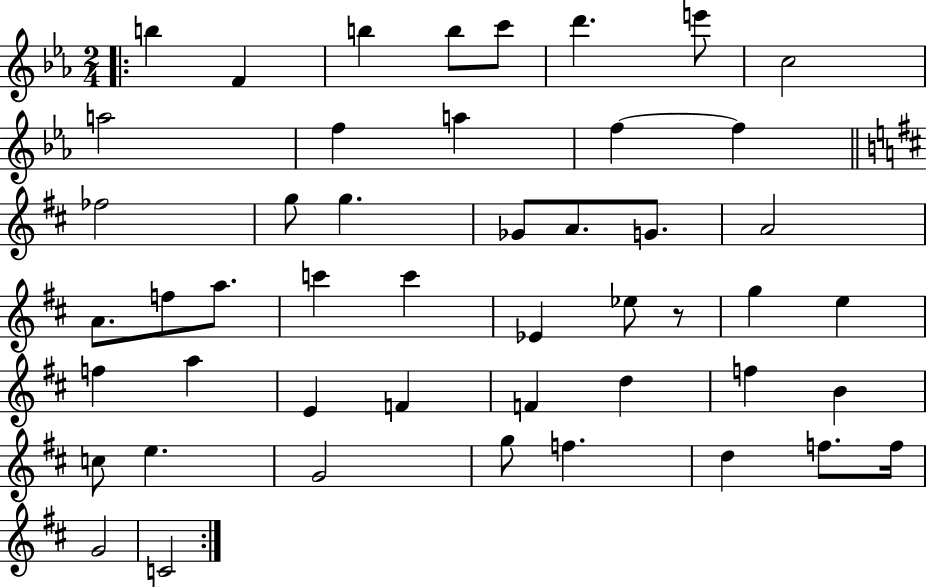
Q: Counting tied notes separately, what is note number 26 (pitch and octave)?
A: Eb4